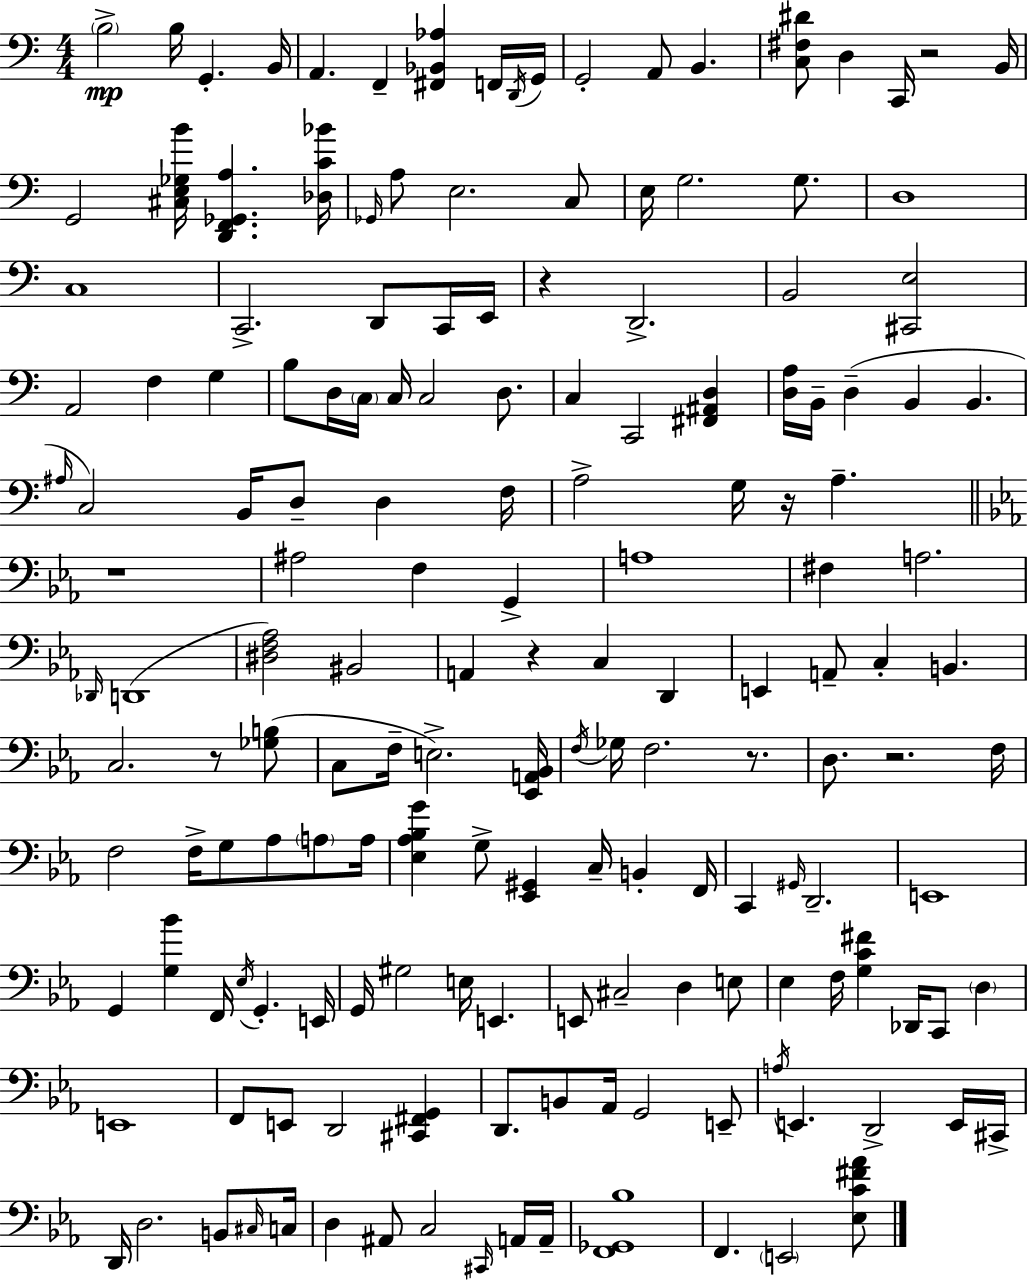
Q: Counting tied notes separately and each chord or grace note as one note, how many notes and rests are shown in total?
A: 165